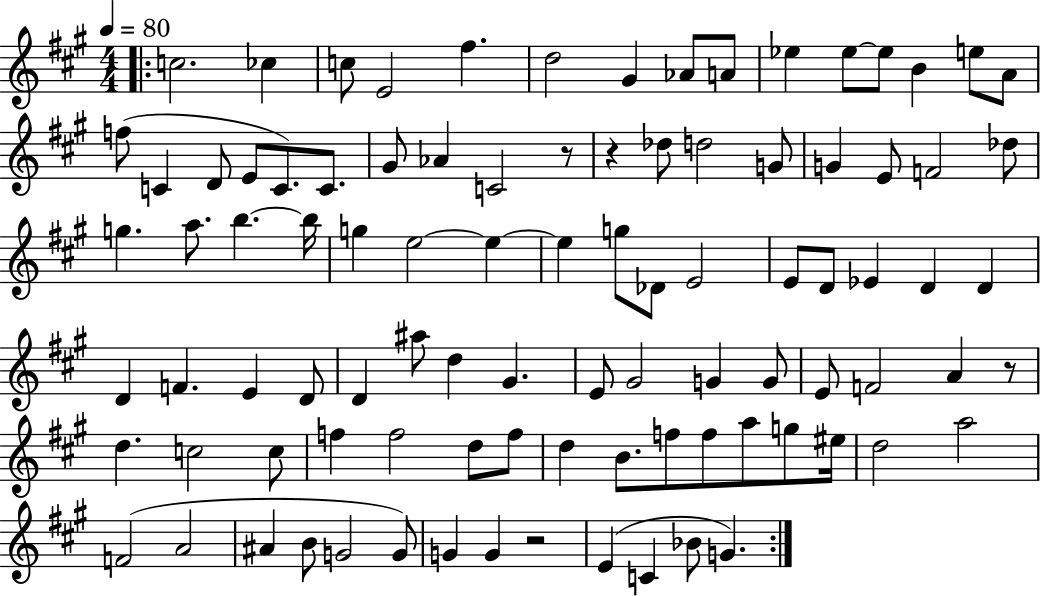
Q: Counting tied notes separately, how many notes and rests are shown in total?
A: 94